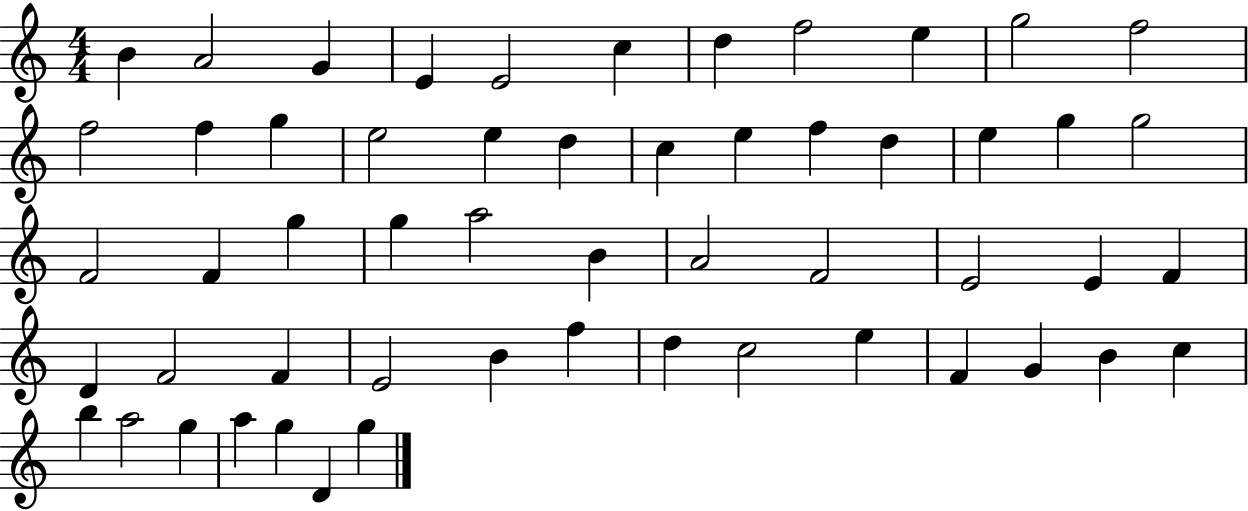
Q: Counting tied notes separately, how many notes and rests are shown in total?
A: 55